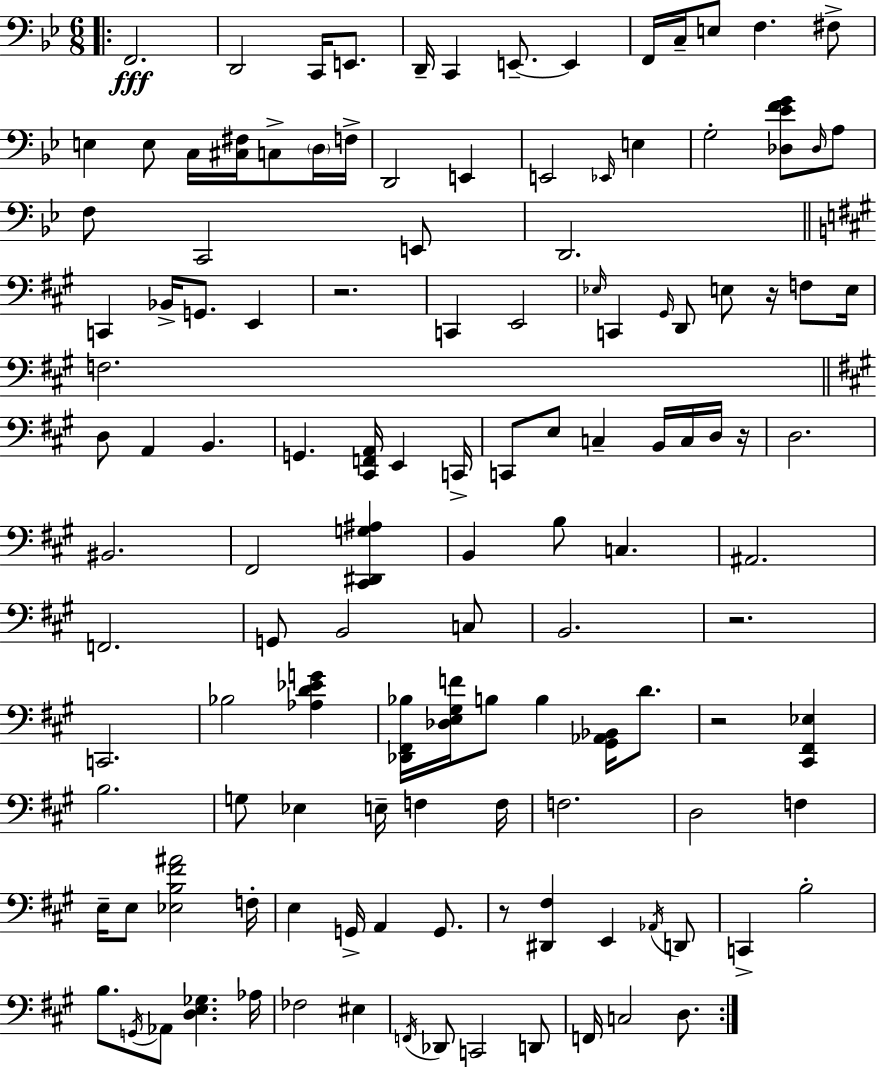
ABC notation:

X:1
T:
M:6/8
L:1/8
K:Bb clef=bass
|: !fff!F,,6 | D,,4 C,,/2 =E,,3/2 | !tenuto!D,,/2 C,,2 !tenuto!=E,,3/2- =E,,2 | F,,/2 !tenuto!C,/2 =E, F,3 !accent!^F, |
=E,2 =E, C,/2 [^C,^F,]/2 !accent!=C, D,/2 !accent!=F,/2 | D,,4 =E,,2 | =E,,4 {_E,,/2} =E,2 | .G,4 [_D,EFG] {_D,/2} A, |
F, C,,4 =E,, | D,,6 ||
K:A clef=bass
=C,,2 !accent!_B,,/2 =G,,3/2 E,,2 | z6 | =C,,2 E,,4 | {_E,/2} =C,,2 {G,,/2} D,, =E, z/2 =F, =E,/2 |
=F,6 ||
K:A clef=bass
D, A,,2 B,,3 | =G,,3 [C,,=F,,A,,]/2 E,,2 !accent!=C,,/2 | =C,, E, !tenuto!=C,2 B,,/2 =C,/2 D,/2 z/2 | D,6 |
^B,,6 | F,,4 [C,,^D,,=G,^A,]2 | B,,2 B, =C,3 | ^A,,6 |
=F,,6 | =G,, B,,4 =C, | B,,6 | z6 |
=C,,6 | _B,4 [_A,D_E=G]2 | [_D,,F,,_B,]/2 [_D,E,G,=F]/2 =B, =B,2 [G,,_A,,_B,,]/2 =D3/2 | z4 [C,,F,,_E,]2 |
B,6 | =G, _E,2 !tenuto!=E,/2 =F,2 =F,/2 | =F,6 | D,4 =F,2 |
!tenuto!E,/2 E, [_E,B,F^A]4 .=F,/2 | E,2 !accent!=G,,/2 A,,2 =G,,3/2 | z [^D,,F,]2 E,,2 {/_A,,/2} =D,, | !accent!=C,,2 .B,4 |
B,3/2 {/=G,,/2} _A,, [D,E,_G,]3 _A,/2 | _F,4 ^E,2 | {/=F,,/2} _D,, =C,,4 =D,, | =F,,/2 =C,4 D,3/2 :|